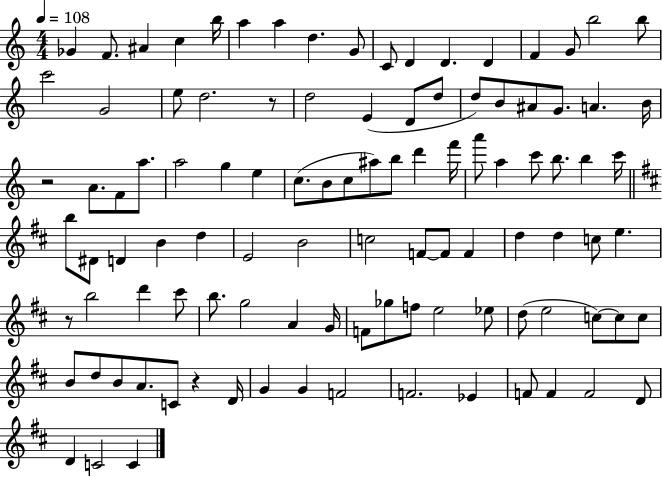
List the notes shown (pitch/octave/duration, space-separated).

Gb4/q F4/e. A#4/q C5/q B5/s A5/q A5/q D5/q. G4/e C4/e D4/q D4/q. D4/q F4/q G4/e B5/h B5/e C6/h G4/h E5/e D5/h. R/e D5/h E4/q D4/e D5/e D5/e B4/e A#4/e G4/e. A4/q. B4/s R/h A4/e. F4/e A5/e. A5/h G5/q E5/q C5/e. B4/e C5/e A#5/e B5/e D6/q F6/s A6/e A5/q C6/e B5/e. B5/q C6/s B5/e D#4/e D4/q B4/q D5/q E4/h B4/h C5/h F4/e F4/e F4/q D5/q D5/q C5/e E5/q. R/e B5/h D6/q C#6/e B5/e. G5/h A4/q G4/s F4/e Gb5/e F5/e E5/h Eb5/e D5/e E5/h C5/e C5/e C5/e B4/e D5/e B4/e A4/e. C4/e R/q D4/s G4/q G4/q F4/h F4/h. Eb4/q F4/e F4/q F4/h D4/e D4/q C4/h C4/q